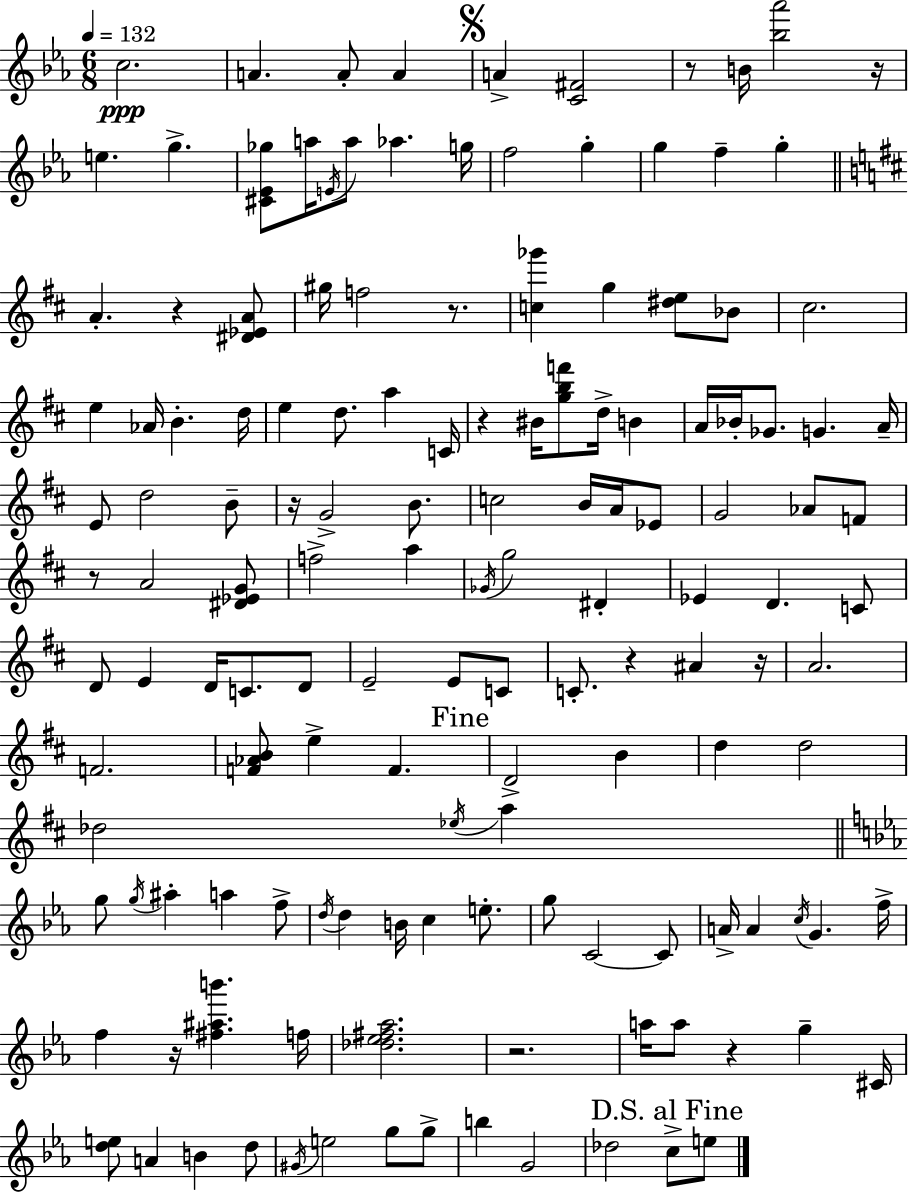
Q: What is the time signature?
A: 6/8